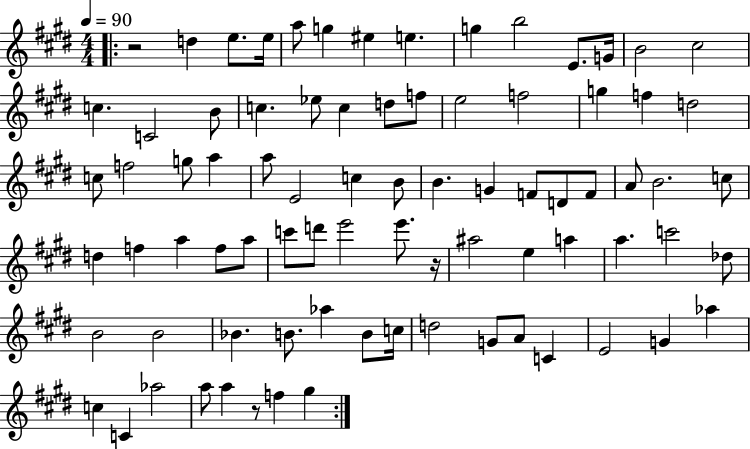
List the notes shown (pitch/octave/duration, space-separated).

R/h D5/q E5/e. E5/s A5/e G5/q E#5/q E5/q. G5/q B5/h E4/e. G4/s B4/h C#5/h C5/q. C4/h B4/e C5/q. Eb5/e C5/q D5/e F5/e E5/h F5/h G5/q F5/q D5/h C5/e F5/h G5/e A5/q A5/e E4/h C5/q B4/e B4/q. G4/q F4/e D4/e F4/e A4/e B4/h. C5/e D5/q F5/q A5/q F5/e A5/e C6/e D6/e E6/h E6/e. R/s A#5/h E5/q A5/q A5/q. C6/h Db5/e B4/h B4/h Bb4/q. B4/e. Ab5/q B4/e C5/s D5/h G4/e A4/e C4/q E4/h G4/q Ab5/q C5/q C4/q Ab5/h A5/e A5/q R/e F5/q G#5/q